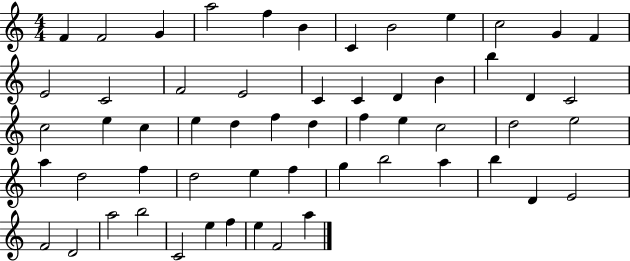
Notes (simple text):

F4/q F4/h G4/q A5/h F5/q B4/q C4/q B4/h E5/q C5/h G4/q F4/q E4/h C4/h F4/h E4/h C4/q C4/q D4/q B4/q B5/q D4/q C4/h C5/h E5/q C5/q E5/q D5/q F5/q D5/q F5/q E5/q C5/h D5/h E5/h A5/q D5/h F5/q D5/h E5/q F5/q G5/q B5/h A5/q B5/q D4/q E4/h F4/h D4/h A5/h B5/h C4/h E5/q F5/q E5/q F4/h A5/q